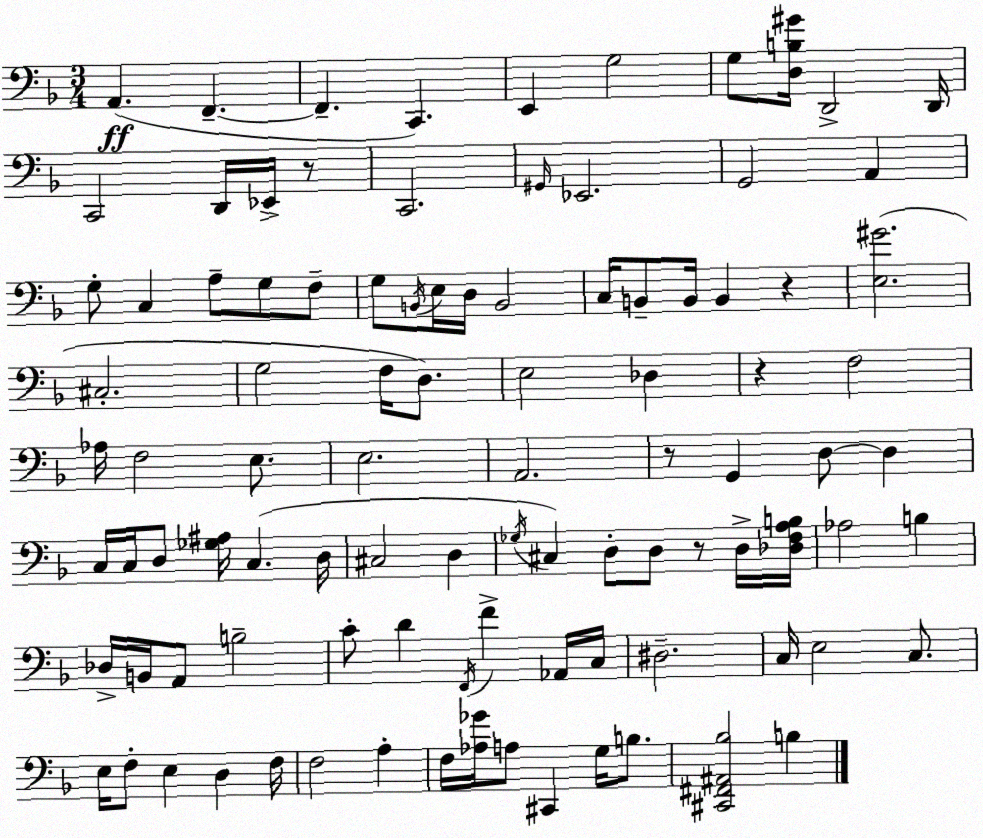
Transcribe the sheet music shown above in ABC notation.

X:1
T:
M:3/4
L:1/8
K:Dm clef=bass
(!ff!A,,3 !tenuto!F,,3- | !tenuto!F,,3 C,,3) | E,,2 G,4 | G, [D,=B,^G]/2 !accent!D,,4 D,,/2 |
C,,4 D,,/2 !accent!_E,,/2 z | C,,6 | {^G,,/2} _E,,6 | G,,4 A,,2 |
.G, C,2 !tenuto!A, G, !tenuto!F, | G, {/=B,,/2} E,/2 D,/2 =B,,4 | C,/2 !tenuto!=B,, =B,,/2 =B,,2 z2 | ([E,^G]6 |
.^C,6 | G,4 F,/2 D,3/2) | E,4 _D,2 | z2 F,4 |
_A,/2 F,4 E,3/2 | E,6 | A,,6 | z G,,2 D,- D,2 |
C,/2 C,/2 D, [_G,^A,]/2 (C,3 D,/2 | ^C,4 D,2 | {/_G,/2} ^C,2) .D, D, z !accent!D,/2 [_D,F,A,=B,]/2 | _A,4 =B,2 |
!accent!_D,/2 =B,,/2 A,, !tenuto!=B,4 | .C D2 {/F,,/2} !accent!F2 _A,,/2 C,/2 | !tenuto!^D,6 | C,/2 E,4 C,3/2 |
E,/2 .F, E,2 D,2 F,/2 | F,4 .A,2 | F,/2 [_A,_G]/2 =A, ^C,,2 =G,/2 =B,3/2 | [^C,,^F,,^A,,B,]4 =B,2 |]